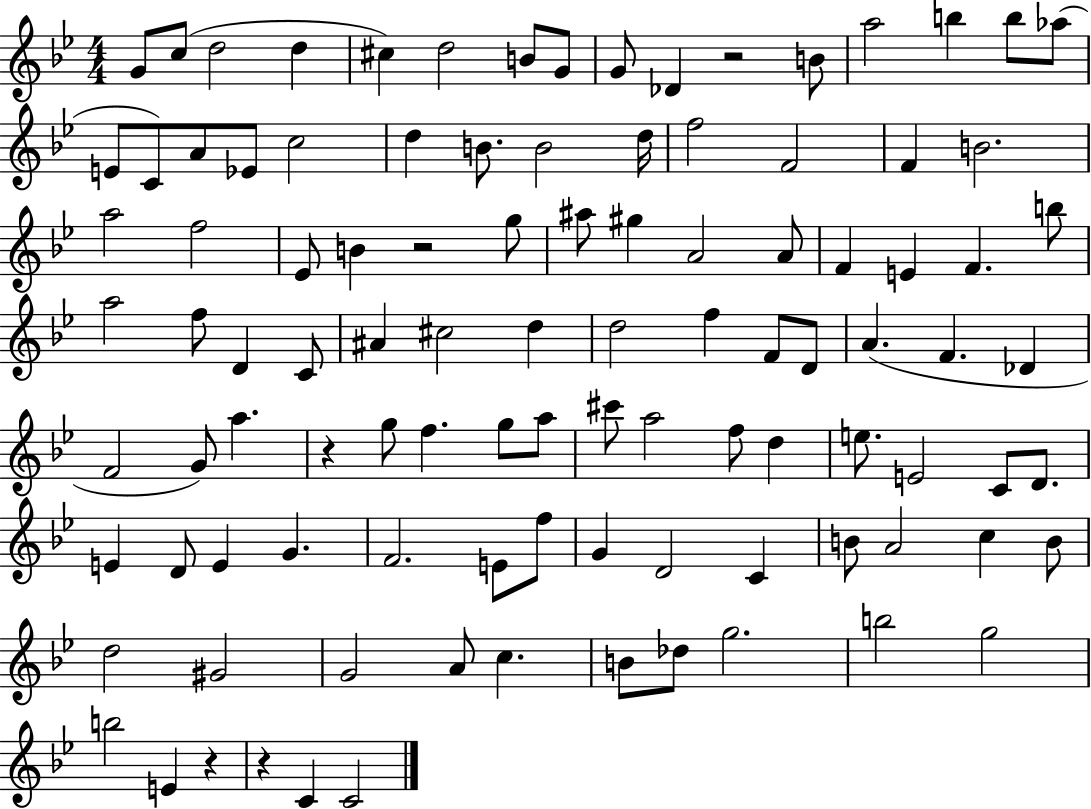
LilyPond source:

{
  \clef treble
  \numericTimeSignature
  \time 4/4
  \key bes \major
  g'8 c''8( d''2 d''4 | cis''4) d''2 b'8 g'8 | g'8 des'4 r2 b'8 | a''2 b''4 b''8 aes''8( | \break e'8 c'8) a'8 ees'8 c''2 | d''4 b'8. b'2 d''16 | f''2 f'2 | f'4 b'2. | \break a''2 f''2 | ees'8 b'4 r2 g''8 | ais''8 gis''4 a'2 a'8 | f'4 e'4 f'4. b''8 | \break a''2 f''8 d'4 c'8 | ais'4 cis''2 d''4 | d''2 f''4 f'8 d'8 | a'4.( f'4. des'4 | \break f'2 g'8) a''4. | r4 g''8 f''4. g''8 a''8 | cis'''8 a''2 f''8 d''4 | e''8. e'2 c'8 d'8. | \break e'4 d'8 e'4 g'4. | f'2. e'8 f''8 | g'4 d'2 c'4 | b'8 a'2 c''4 b'8 | \break d''2 gis'2 | g'2 a'8 c''4. | b'8 des''8 g''2. | b''2 g''2 | \break b''2 e'4 r4 | r4 c'4 c'2 | \bar "|."
}